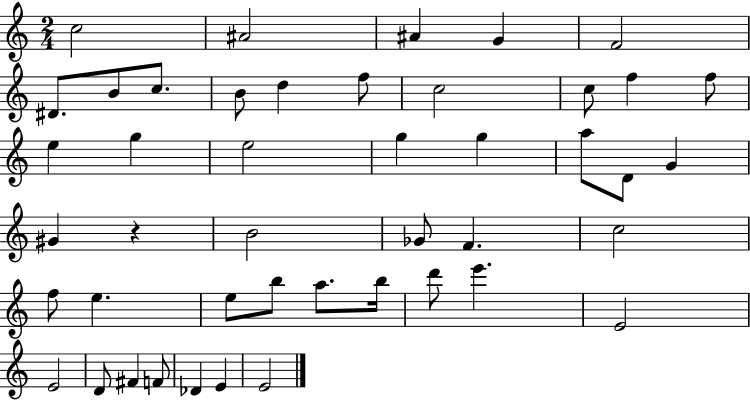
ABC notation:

X:1
T:
M:2/4
L:1/8
K:C
c4 | ^A4 | ^A2 G2 | F4 |
^D3/2 B c3/2 | B d2 f | c4 | c f2 f |
e2 g2 | e4 | g2 g2 | a D G2 |
^G2 z2 | B4 | _G F3 | c4 |
f e3 | e b a3/2 b/2 | d' e'3 | E4 |
E4 | D ^F2 =F | _D2 E2 | E4 |]